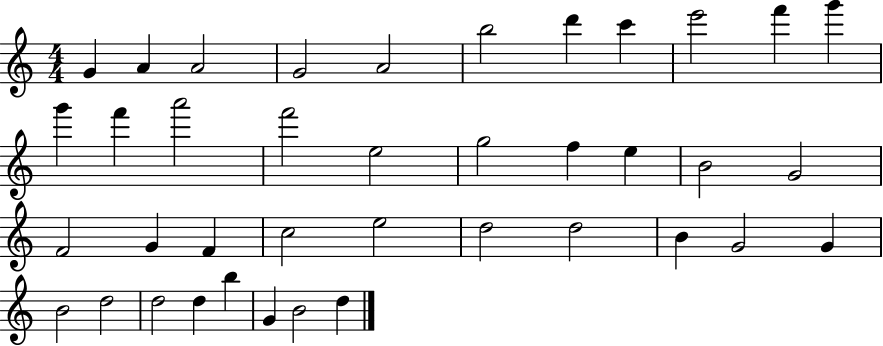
X:1
T:
M:4/4
L:1/8
K:C
G2 A2 A4 | G4 A4 | b4 d'2 c'2 | e'4 f'2 g'2 |
g'2 f'2 a'4 | f'4 e4 | g4 f2 e2 | B4 G4 |
F4 G2 F2 | c4 e4 | d4 d4 | B2 G4 G2 |
B4 d4 | d4 d2 b2 | G2 B4 d2 |]